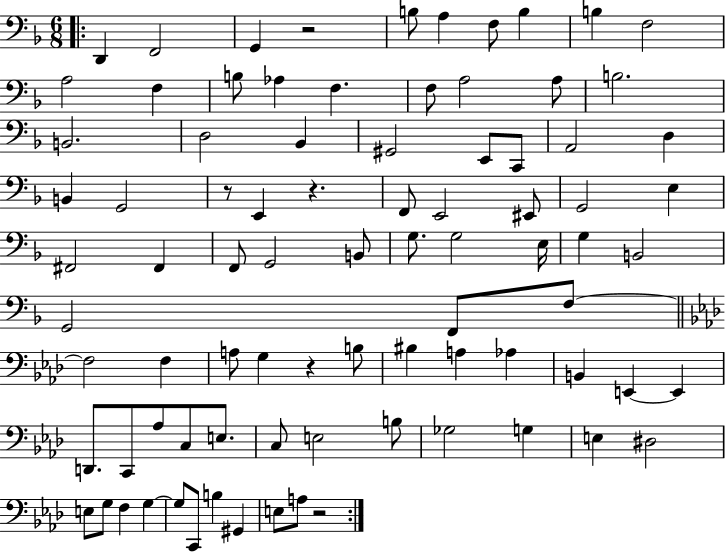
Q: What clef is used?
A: bass